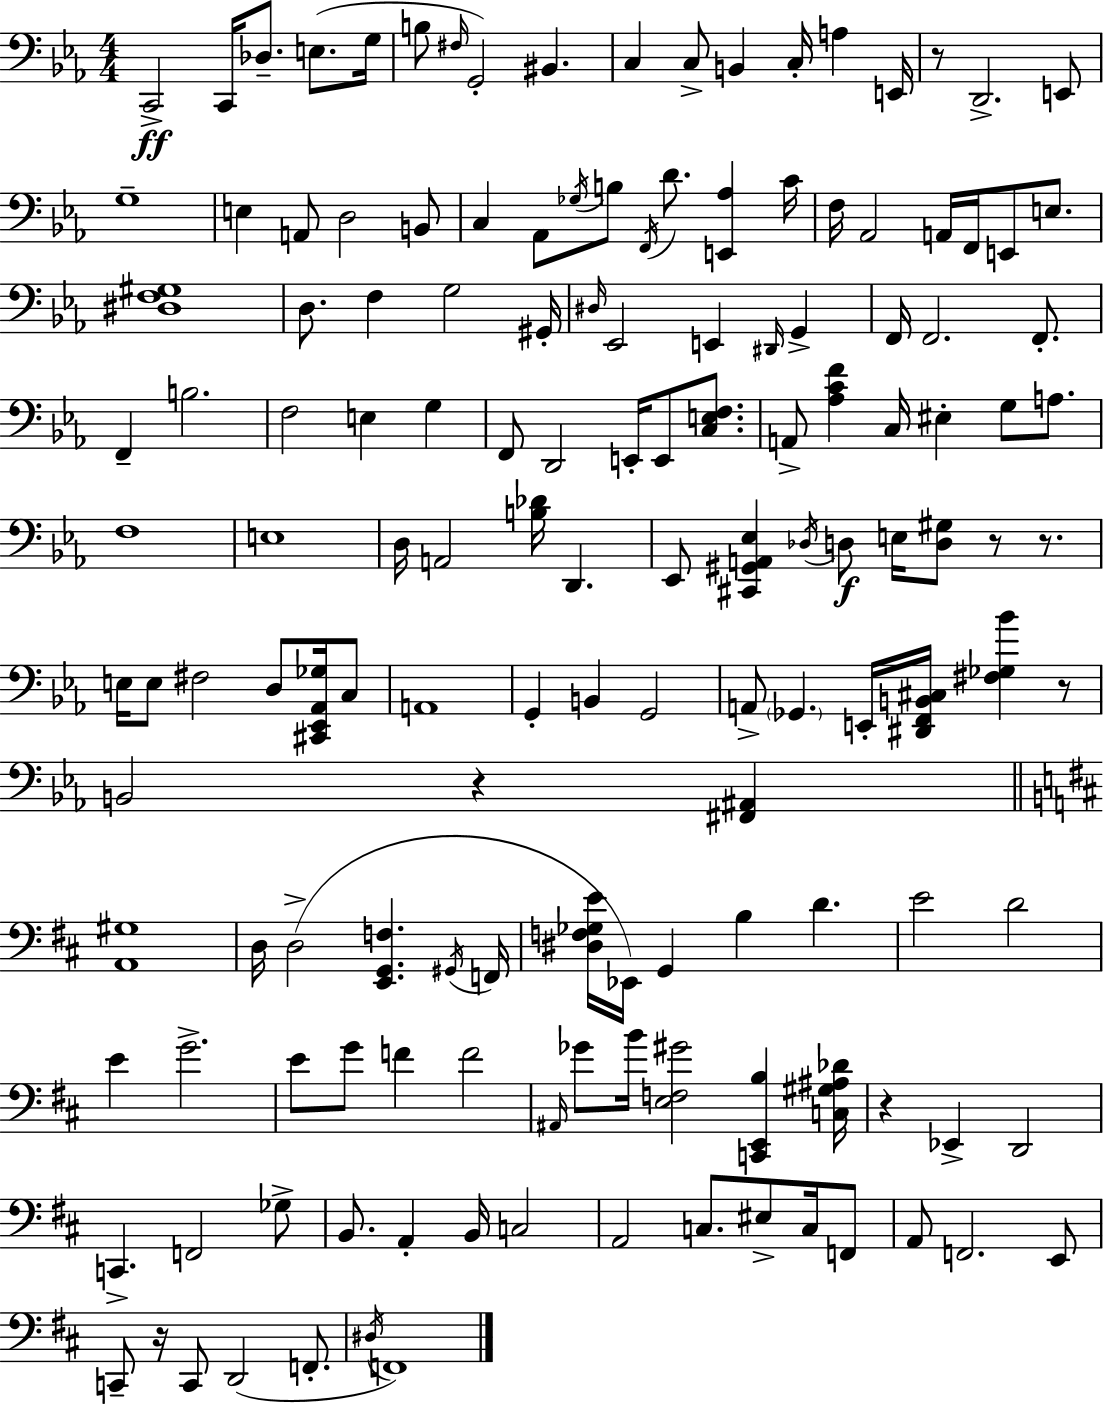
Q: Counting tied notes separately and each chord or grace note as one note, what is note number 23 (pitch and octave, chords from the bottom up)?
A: C3